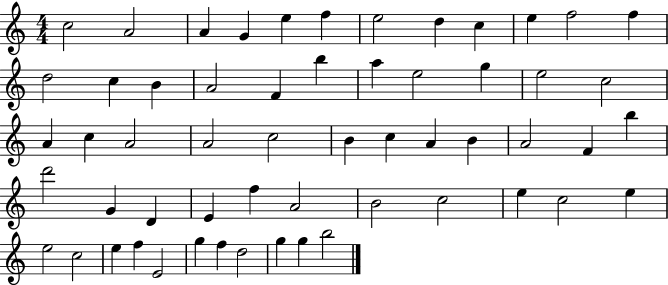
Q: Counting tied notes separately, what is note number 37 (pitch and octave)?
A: G4